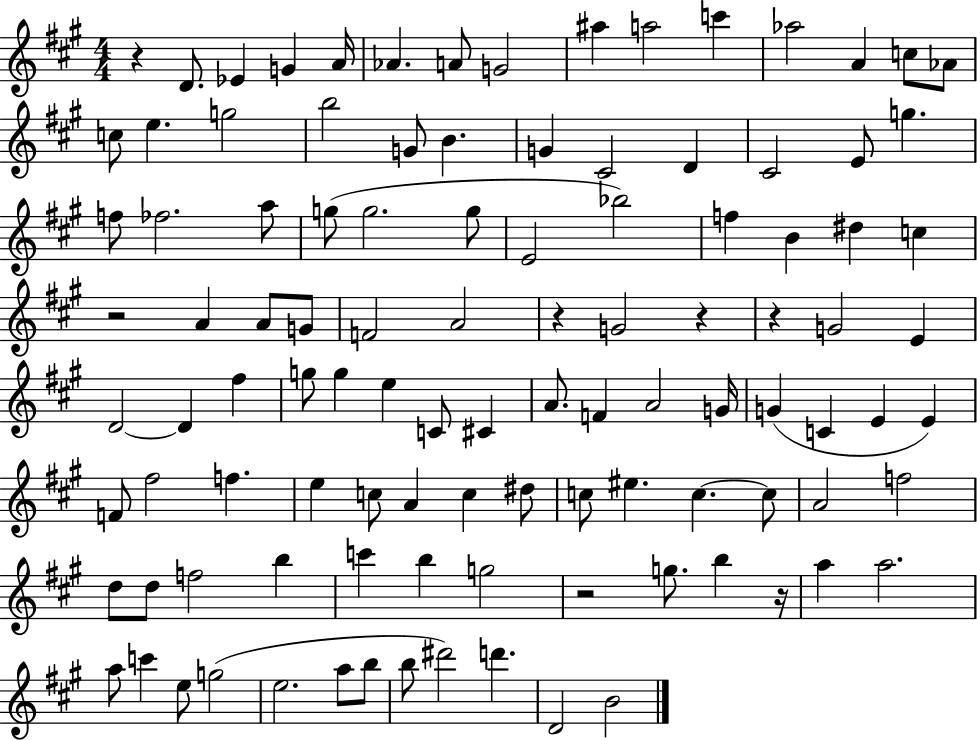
R/q D4/e. Eb4/q G4/q A4/s Ab4/q. A4/e G4/h A#5/q A5/h C6/q Ab5/h A4/q C5/e Ab4/e C5/e E5/q. G5/h B5/h G4/e B4/q. G4/q C#4/h D4/q C#4/h E4/e G5/q. F5/e Fb5/h. A5/e G5/e G5/h. G5/e E4/h Bb5/h F5/q B4/q D#5/q C5/q R/h A4/q A4/e G4/e F4/h A4/h R/q G4/h R/q R/q G4/h E4/q D4/h D4/q F#5/q G5/e G5/q E5/q C4/e C#4/q A4/e. F4/q A4/h G4/s G4/q C4/q E4/q E4/q F4/e F#5/h F5/q. E5/q C5/e A4/q C5/q D#5/e C5/e E#5/q. C5/q. C5/e A4/h F5/h D5/e D5/e F5/h B5/q C6/q B5/q G5/h R/h G5/e. B5/q R/s A5/q A5/h. A5/e C6/q E5/e G5/h E5/h. A5/e B5/e B5/e D#6/h D6/q. D4/h B4/h